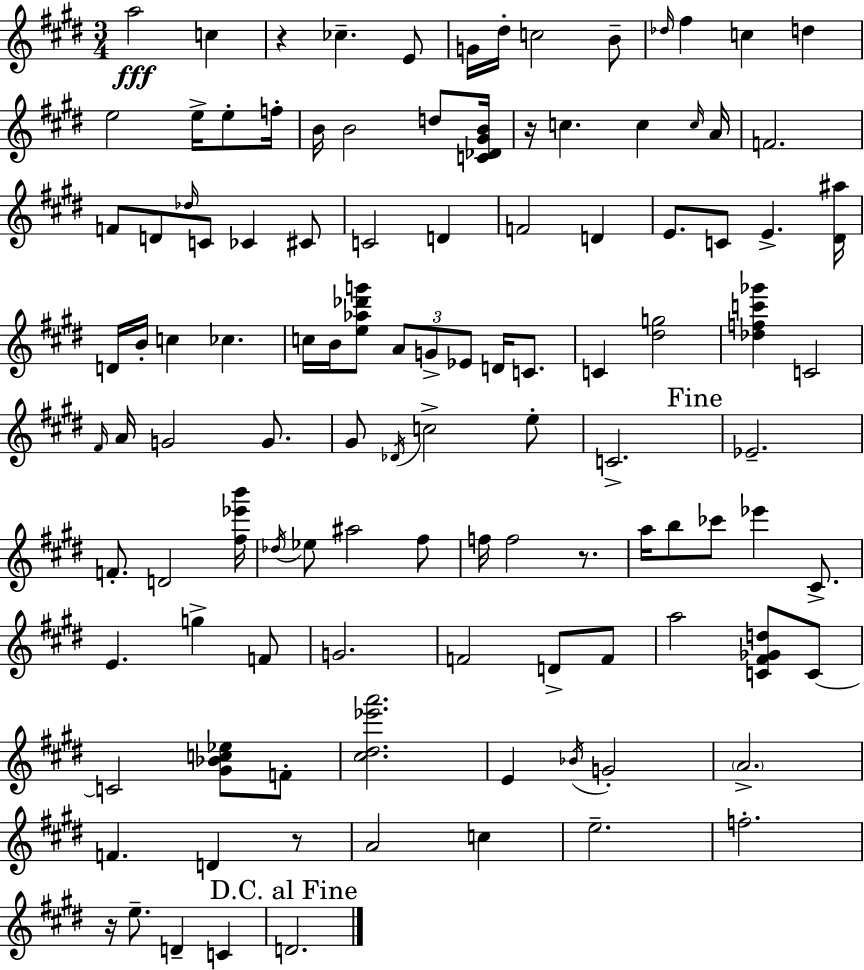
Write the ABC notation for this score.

X:1
T:
M:3/4
L:1/8
K:E
!fff!a4 =c2 | z2 !tenuto!_c3 E | =G/2 .d/2 =c4 !tenuto!B | {_d/2} f2 =c2 =d2 |
e4 !accent!e/2 .e .=f/2 | B/2 B4 =d [=C_DGB]/2 | z/2 =c3 =c2 {=c/2} A/2 | =F6 |
=F =D {_d/2} =C _C2 ^C | =C4 =D2 | =F4 =D2 | E3/2 =C !accent!E3 [D^a]/2 |
=D/2 .B/2 =c2 _c3 | =c/2 B/2 [e_a_d'=g'] (3=A !accent!=G _E =D/2 =C3/2 | =C2 [d=g]4 | [_d=f=c'_g']2 =C4 |
{F/2} A/2 =G4 =G3/2 | G {/_D/2} !accent!=c4 .e | !accent!=C6 "^Fine"| !tenuto!_E6 |
.=F3/2 =D4 [^f_e'b']/2 | {/_d/2} _e ^a4 f | =f/2 =f4 z3/2 | a/2 b _c' _e'2 !accent!^C3/2 |
E3 !accent!=g2 =F | =G6 | =F4 !accent!=D =F | a4 [=CF_G=d] =C- |
=C4 [G_B=c_e] .=F | [cd_e'a']6 | E2 {/_B/2} .=G4 | !accent!A6 |
=F3 =D2 z | A4 =c2 | !tenuto!e6 | .=f6 |
z/2 !tenuto!e3/2 !tenuto!=D2 =C2 | =D6 "^D.C. al Fine"|]